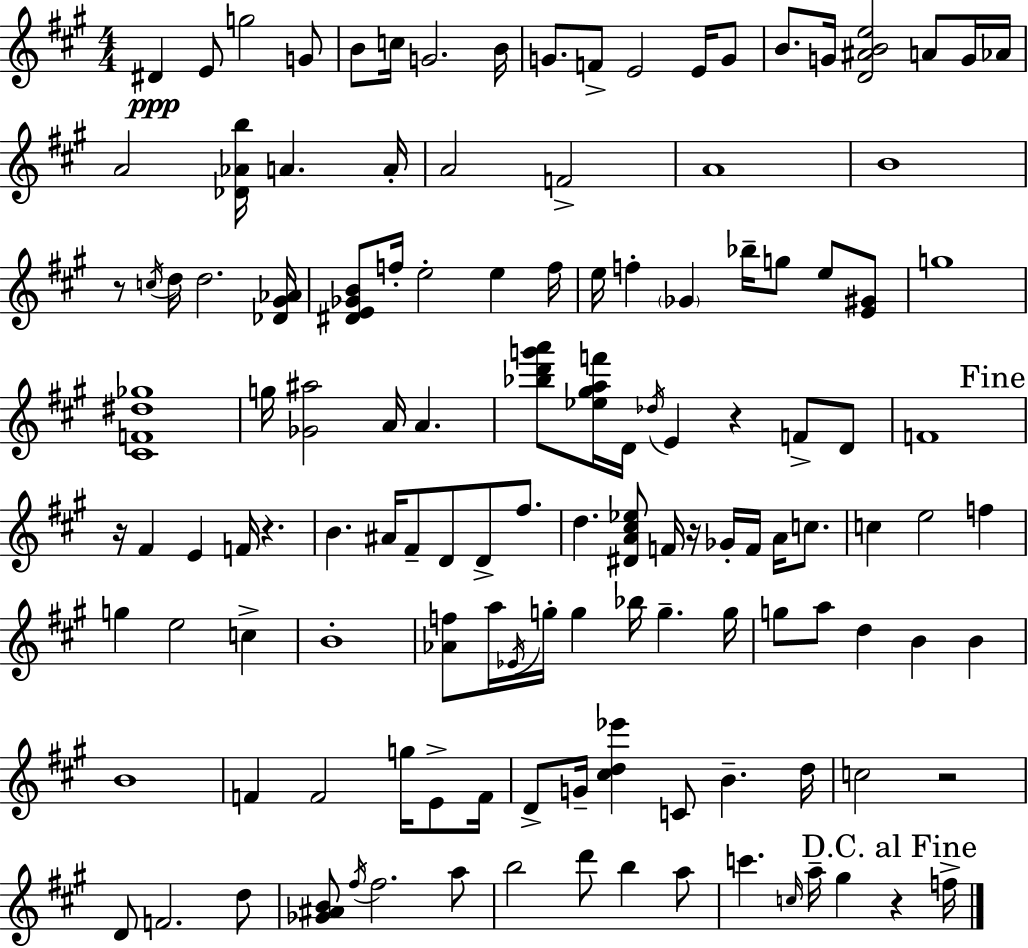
D#4/q E4/e G5/h G4/e B4/e C5/s G4/h. B4/s G4/e. F4/e E4/h E4/s G4/e B4/e. G4/s [D4,A#4,B4,E5]/h A4/e G4/s Ab4/s A4/h [Db4,Ab4,B5]/s A4/q. A4/s A4/h F4/h A4/w B4/w R/e {C5/s} D5/s D5/h. [Db4,G#4,Ab4]/s [D#4,E4,Gb4,B4]/e F5/s E5/h E5/q F5/s E5/s F5/q Gb4/q Bb5/s G5/e E5/e [E4,G#4]/e G5/w [C#4,F4,D#5,Gb5]/w G5/s [Gb4,A#5]/h A4/s A4/q. [Bb5,D6,G6,A6]/e [Eb5,G#5,A5,F6]/s D4/s {Db5/s} E4/q R/q F4/e D4/e F4/w R/s F#4/q E4/q F4/s R/q. B4/q. A#4/s F#4/e D4/e D4/e F#5/e. D5/q. [D#4,A4,C#5,Eb5]/e F4/s R/s Gb4/s F4/s A4/s C5/e. C5/q E5/h F5/q G5/q E5/h C5/q B4/w [Ab4,F5]/e A5/s {Eb4/s} G5/s G5/q Bb5/s G5/q. G5/s G5/e A5/e D5/q B4/q B4/q B4/w F4/q F4/h G5/s E4/e F4/s D4/e G4/s [C#5,D5,Eb6]/q C4/e B4/q. D5/s C5/h R/h D4/e F4/h. D5/e [Gb4,A#4,B4]/e {F#5/s} F#5/h. A5/e B5/h D6/e B5/q A5/e C6/q. {C5/s} A5/s G#5/q R/q F5/s